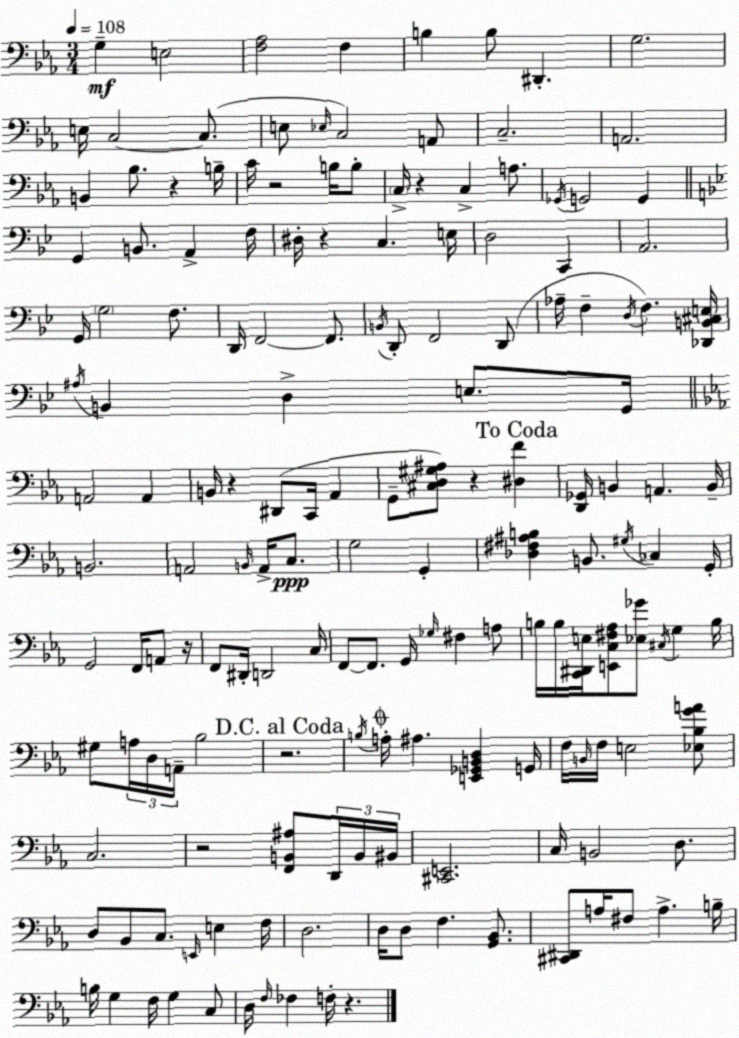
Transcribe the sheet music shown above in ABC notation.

X:1
T:
M:3/4
L:1/8
Q:1/4=108
K:Cm clef=bass
!mf!!tenuto!G,2 =E,4 | [F,A,]4 F,2 | =B,2 =B, .^D,,3 | G,6 |
=E,/2 C,4- (C,3/2 | =E, {_E,/2} C,4) =A,, | !tenuto!C,6 | =A,,6 |
=B,,2 _B,3/2 z2 !tenuto!=B,/2 | C/2 z4 =B,/2 .=B, | !accent!C,/2 z2 !accent!C,2 =A,3/2 | {/_G,,/2} =G,,4 =G,,2 ||
K:Bb clef=bass
G,,2 =B,,3/2 !accent!A,,2 F,/2 | .^D,/2 z2 C,3 =E,/2 | D,4 C,,2 | A,,6 |
G,,/2 G,4 F,3/2 | D,,/2 F,,4- F,,3/2 | {/=B,,/2} .D,, F,,4 (D,, | !tenuto!_A,/2 !tenuto!F,2 {/D,/2} F,3) [_D,,=B,,^C,=E,]/2 |
{/^A,/2} =B,,2 !accent!D,2 =E,3/2 G,,/2 ||
K:Cm clef=bass
=A,,4 =A,,2 | =B,,/2 z2 (^D,, C,,/2 A,,2 | !tenuto!G,, [^C,D,^G,^A,]) z2 [^D,F]2 "^To Coda"| [D,,_G,,]/2 =B,,2 =A,,3 !tenuto!=B,,/2 |
=B,,6 | =A,,4 {=B,,/2} !accent!=A,,/2 !ppp!C,3/2 | G,4 .G,,2 | [_D,^F,^A,=B,]2 =B,,3/2 {/^G,/2} _C,2 .=G,,/2 |
G,,4 F,,/2 =A,, z/2 | F,, .^D,,/2 =D,,4 C,/2 | F,,- F,,3/2 G,,/2 {_G,/2} ^F,2 =A, | =B,/2 =B,/2 [C,,^D,,=E,]/2 [=E,,C,^F,A,] [_E,_G] {/^C,/2} =G,2 =B,/2 |
^G, (3=A,/2 D,/2 !tenuto!=A,,/2 B,4 | z6 "^D.C. al Coda"| {/=B,/2} !coda!.=A,/2 ^A,3 [=E,,_G,,=B,,D,]2 =G,,/2 | F,/2 {=B,,/2} F,/2 =E,4 [_E,_B,G=A] |
C,6 | z4 [F,,=B,,^A,] (3D,,/2 =B,,/2 ^B,,/2 | [^C,,=E,,]6 | C,/2 =B,,4 D,3/2 |
D, B,, C,3/2 {=E,,/2} =E,2 F,/2 | D,6 | D,/2 D, F,3 [G,,B,,]3/2 | [^C,,^D,,] =A,/2 ^F, !accent!=A,3 !tenuto!=B,/2 |
=B,/2 G,2 F,/2 G,2 C, | D,/2 {F,/2} _F,2 .=F,/2 z3 |]